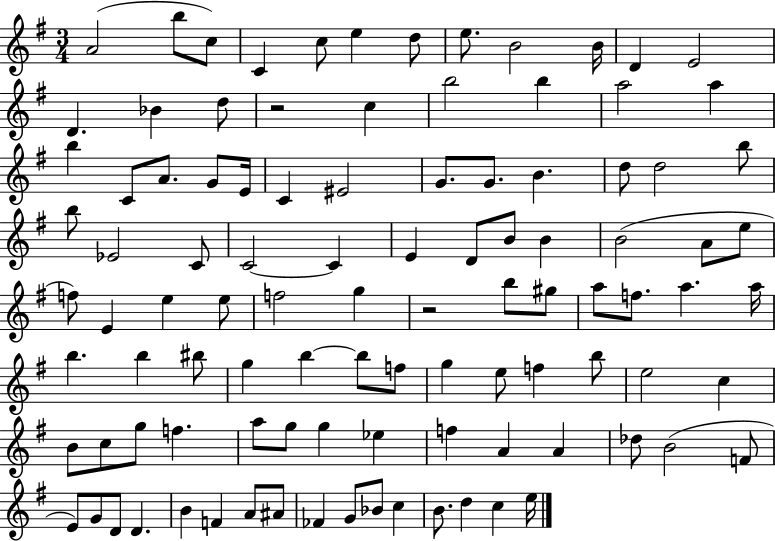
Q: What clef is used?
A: treble